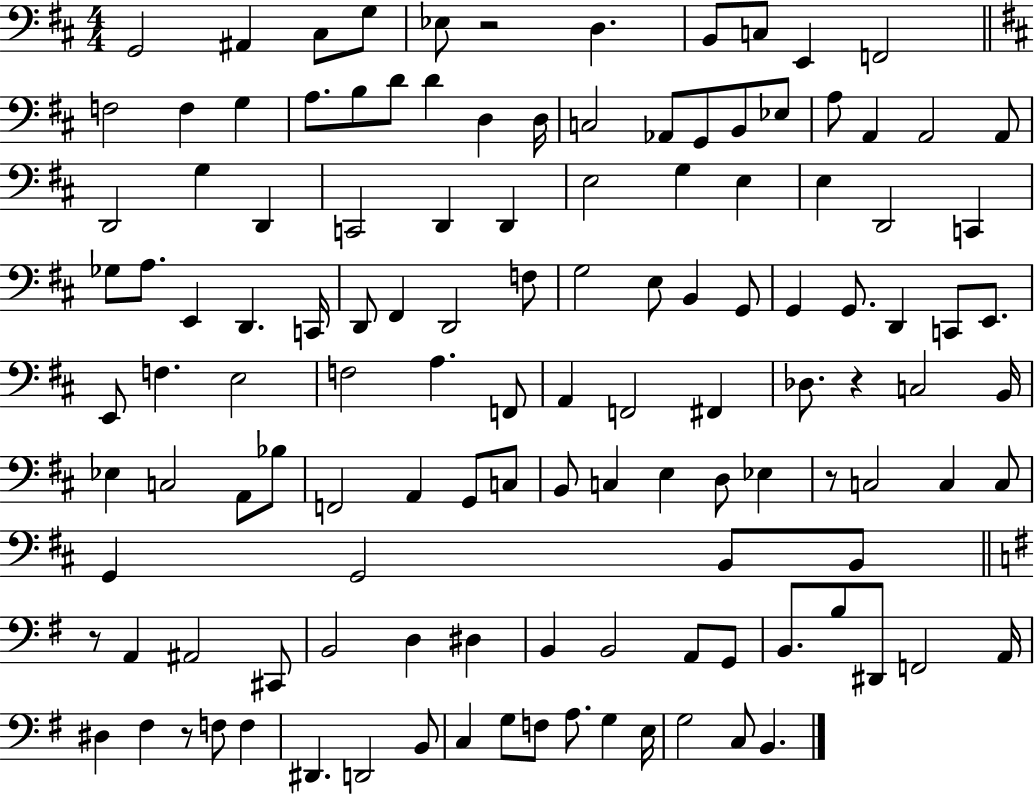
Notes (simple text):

G2/h A#2/q C#3/e G3/e Eb3/e R/h D3/q. B2/e C3/e E2/q F2/h F3/h F3/q G3/q A3/e. B3/e D4/e D4/q D3/q D3/s C3/h Ab2/e G2/e B2/e Eb3/e A3/e A2/q A2/h A2/e D2/h G3/q D2/q C2/h D2/q D2/q E3/h G3/q E3/q E3/q D2/h C2/q Gb3/e A3/e. E2/q D2/q. C2/s D2/e F#2/q D2/h F3/e G3/h E3/e B2/q G2/e G2/q G2/e. D2/q C2/e E2/e. E2/e F3/q. E3/h F3/h A3/q. F2/e A2/q F2/h F#2/q Db3/e. R/q C3/h B2/s Eb3/q C3/h A2/e Bb3/e F2/h A2/q G2/e C3/e B2/e C3/q E3/q D3/e Eb3/q R/e C3/h C3/q C3/e G2/q G2/h B2/e B2/e R/e A2/q A#2/h C#2/e B2/h D3/q D#3/q B2/q B2/h A2/e G2/e B2/e. B3/e D#2/e F2/h A2/s D#3/q F#3/q R/e F3/e F3/q D#2/q. D2/h B2/e C3/q G3/e F3/e A3/e. G3/q E3/s G3/h C3/e B2/q.